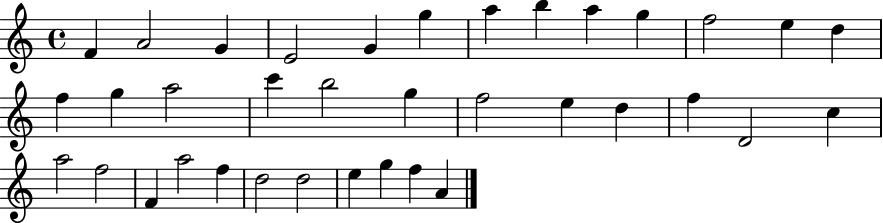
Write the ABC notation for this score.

X:1
T:
M:C
L:1/8
K:C
F2 A4 G2 | E4 G2 g2 | a2 b2 a2 g2 | f4 e2 d2 |
f2 g2 a4 | c'2 b4 g2 | f4 e2 d2 | f2 D4 c2 |
a4 f4 | F2 a4 f2 | d4 d4 | e2 g2 f2 A2 |]